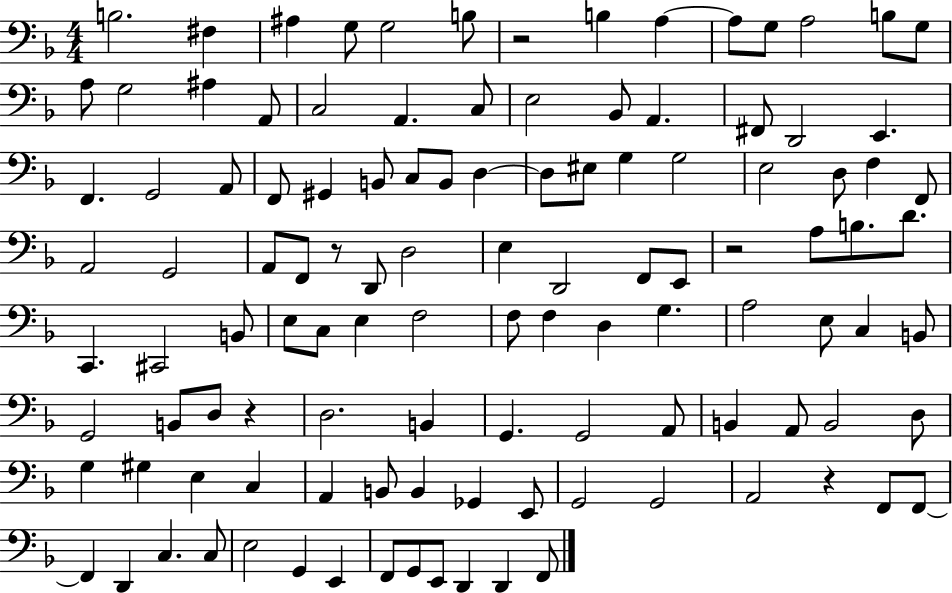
B3/h. F#3/q A#3/q G3/e G3/h B3/e R/h B3/q A3/q A3/e G3/e A3/h B3/e G3/e A3/e G3/h A#3/q A2/e C3/h A2/q. C3/e E3/h Bb2/e A2/q. F#2/e D2/h E2/q. F2/q. G2/h A2/e F2/e G#2/q B2/e C3/e B2/e D3/q D3/e E#3/e G3/q G3/h E3/h D3/e F3/q F2/e A2/h G2/h A2/e F2/e R/e D2/e D3/h E3/q D2/h F2/e E2/e R/h A3/e B3/e. D4/e. C2/q. C#2/h B2/e E3/e C3/e E3/q F3/h F3/e F3/q D3/q G3/q. A3/h E3/e C3/q B2/e G2/h B2/e D3/e R/q D3/h. B2/q G2/q. G2/h A2/e B2/q A2/e B2/h D3/e G3/q G#3/q E3/q C3/q A2/q B2/e B2/q Gb2/q E2/e G2/h G2/h A2/h R/q F2/e F2/e F2/q D2/q C3/q. C3/e E3/h G2/q E2/q F2/e G2/e E2/e D2/q D2/q F2/e